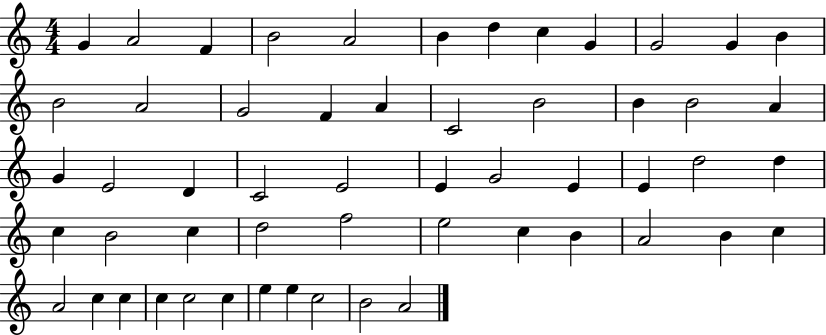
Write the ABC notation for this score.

X:1
T:
M:4/4
L:1/8
K:C
G2 A4 F2 | B4 A4 | B2 d2 c2 G2 | G4 G2 B2 |
B4 A4 | G4 F2 A2 | C4 B4 | B2 B4 A2 |
G2 E4 D2 | C4 E4 | E2 G4 E2 | E2 d4 d2 |
c2 B4 c2 | d4 f4 | e4 c2 B2 | A4 B2 c2 |
A4 c2 c2 | c2 c4 c2 | e2 e2 c4 | B4 A4 |]